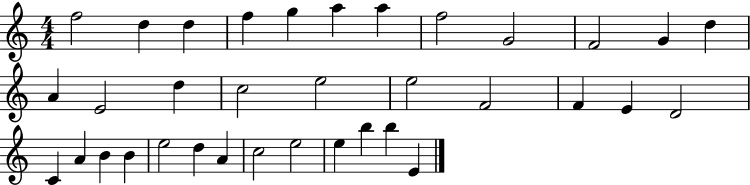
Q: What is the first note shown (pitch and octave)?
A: F5